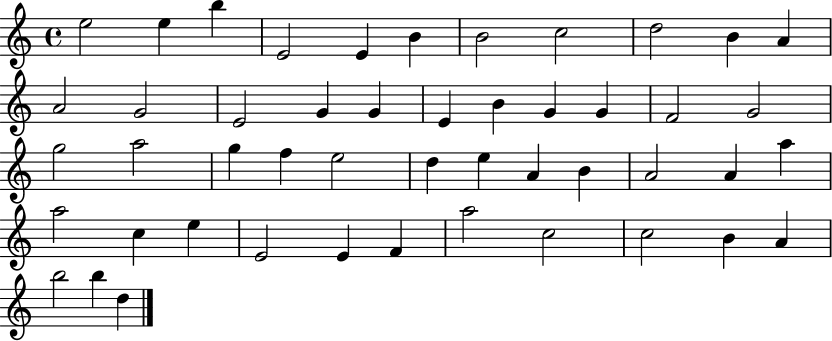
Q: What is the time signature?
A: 4/4